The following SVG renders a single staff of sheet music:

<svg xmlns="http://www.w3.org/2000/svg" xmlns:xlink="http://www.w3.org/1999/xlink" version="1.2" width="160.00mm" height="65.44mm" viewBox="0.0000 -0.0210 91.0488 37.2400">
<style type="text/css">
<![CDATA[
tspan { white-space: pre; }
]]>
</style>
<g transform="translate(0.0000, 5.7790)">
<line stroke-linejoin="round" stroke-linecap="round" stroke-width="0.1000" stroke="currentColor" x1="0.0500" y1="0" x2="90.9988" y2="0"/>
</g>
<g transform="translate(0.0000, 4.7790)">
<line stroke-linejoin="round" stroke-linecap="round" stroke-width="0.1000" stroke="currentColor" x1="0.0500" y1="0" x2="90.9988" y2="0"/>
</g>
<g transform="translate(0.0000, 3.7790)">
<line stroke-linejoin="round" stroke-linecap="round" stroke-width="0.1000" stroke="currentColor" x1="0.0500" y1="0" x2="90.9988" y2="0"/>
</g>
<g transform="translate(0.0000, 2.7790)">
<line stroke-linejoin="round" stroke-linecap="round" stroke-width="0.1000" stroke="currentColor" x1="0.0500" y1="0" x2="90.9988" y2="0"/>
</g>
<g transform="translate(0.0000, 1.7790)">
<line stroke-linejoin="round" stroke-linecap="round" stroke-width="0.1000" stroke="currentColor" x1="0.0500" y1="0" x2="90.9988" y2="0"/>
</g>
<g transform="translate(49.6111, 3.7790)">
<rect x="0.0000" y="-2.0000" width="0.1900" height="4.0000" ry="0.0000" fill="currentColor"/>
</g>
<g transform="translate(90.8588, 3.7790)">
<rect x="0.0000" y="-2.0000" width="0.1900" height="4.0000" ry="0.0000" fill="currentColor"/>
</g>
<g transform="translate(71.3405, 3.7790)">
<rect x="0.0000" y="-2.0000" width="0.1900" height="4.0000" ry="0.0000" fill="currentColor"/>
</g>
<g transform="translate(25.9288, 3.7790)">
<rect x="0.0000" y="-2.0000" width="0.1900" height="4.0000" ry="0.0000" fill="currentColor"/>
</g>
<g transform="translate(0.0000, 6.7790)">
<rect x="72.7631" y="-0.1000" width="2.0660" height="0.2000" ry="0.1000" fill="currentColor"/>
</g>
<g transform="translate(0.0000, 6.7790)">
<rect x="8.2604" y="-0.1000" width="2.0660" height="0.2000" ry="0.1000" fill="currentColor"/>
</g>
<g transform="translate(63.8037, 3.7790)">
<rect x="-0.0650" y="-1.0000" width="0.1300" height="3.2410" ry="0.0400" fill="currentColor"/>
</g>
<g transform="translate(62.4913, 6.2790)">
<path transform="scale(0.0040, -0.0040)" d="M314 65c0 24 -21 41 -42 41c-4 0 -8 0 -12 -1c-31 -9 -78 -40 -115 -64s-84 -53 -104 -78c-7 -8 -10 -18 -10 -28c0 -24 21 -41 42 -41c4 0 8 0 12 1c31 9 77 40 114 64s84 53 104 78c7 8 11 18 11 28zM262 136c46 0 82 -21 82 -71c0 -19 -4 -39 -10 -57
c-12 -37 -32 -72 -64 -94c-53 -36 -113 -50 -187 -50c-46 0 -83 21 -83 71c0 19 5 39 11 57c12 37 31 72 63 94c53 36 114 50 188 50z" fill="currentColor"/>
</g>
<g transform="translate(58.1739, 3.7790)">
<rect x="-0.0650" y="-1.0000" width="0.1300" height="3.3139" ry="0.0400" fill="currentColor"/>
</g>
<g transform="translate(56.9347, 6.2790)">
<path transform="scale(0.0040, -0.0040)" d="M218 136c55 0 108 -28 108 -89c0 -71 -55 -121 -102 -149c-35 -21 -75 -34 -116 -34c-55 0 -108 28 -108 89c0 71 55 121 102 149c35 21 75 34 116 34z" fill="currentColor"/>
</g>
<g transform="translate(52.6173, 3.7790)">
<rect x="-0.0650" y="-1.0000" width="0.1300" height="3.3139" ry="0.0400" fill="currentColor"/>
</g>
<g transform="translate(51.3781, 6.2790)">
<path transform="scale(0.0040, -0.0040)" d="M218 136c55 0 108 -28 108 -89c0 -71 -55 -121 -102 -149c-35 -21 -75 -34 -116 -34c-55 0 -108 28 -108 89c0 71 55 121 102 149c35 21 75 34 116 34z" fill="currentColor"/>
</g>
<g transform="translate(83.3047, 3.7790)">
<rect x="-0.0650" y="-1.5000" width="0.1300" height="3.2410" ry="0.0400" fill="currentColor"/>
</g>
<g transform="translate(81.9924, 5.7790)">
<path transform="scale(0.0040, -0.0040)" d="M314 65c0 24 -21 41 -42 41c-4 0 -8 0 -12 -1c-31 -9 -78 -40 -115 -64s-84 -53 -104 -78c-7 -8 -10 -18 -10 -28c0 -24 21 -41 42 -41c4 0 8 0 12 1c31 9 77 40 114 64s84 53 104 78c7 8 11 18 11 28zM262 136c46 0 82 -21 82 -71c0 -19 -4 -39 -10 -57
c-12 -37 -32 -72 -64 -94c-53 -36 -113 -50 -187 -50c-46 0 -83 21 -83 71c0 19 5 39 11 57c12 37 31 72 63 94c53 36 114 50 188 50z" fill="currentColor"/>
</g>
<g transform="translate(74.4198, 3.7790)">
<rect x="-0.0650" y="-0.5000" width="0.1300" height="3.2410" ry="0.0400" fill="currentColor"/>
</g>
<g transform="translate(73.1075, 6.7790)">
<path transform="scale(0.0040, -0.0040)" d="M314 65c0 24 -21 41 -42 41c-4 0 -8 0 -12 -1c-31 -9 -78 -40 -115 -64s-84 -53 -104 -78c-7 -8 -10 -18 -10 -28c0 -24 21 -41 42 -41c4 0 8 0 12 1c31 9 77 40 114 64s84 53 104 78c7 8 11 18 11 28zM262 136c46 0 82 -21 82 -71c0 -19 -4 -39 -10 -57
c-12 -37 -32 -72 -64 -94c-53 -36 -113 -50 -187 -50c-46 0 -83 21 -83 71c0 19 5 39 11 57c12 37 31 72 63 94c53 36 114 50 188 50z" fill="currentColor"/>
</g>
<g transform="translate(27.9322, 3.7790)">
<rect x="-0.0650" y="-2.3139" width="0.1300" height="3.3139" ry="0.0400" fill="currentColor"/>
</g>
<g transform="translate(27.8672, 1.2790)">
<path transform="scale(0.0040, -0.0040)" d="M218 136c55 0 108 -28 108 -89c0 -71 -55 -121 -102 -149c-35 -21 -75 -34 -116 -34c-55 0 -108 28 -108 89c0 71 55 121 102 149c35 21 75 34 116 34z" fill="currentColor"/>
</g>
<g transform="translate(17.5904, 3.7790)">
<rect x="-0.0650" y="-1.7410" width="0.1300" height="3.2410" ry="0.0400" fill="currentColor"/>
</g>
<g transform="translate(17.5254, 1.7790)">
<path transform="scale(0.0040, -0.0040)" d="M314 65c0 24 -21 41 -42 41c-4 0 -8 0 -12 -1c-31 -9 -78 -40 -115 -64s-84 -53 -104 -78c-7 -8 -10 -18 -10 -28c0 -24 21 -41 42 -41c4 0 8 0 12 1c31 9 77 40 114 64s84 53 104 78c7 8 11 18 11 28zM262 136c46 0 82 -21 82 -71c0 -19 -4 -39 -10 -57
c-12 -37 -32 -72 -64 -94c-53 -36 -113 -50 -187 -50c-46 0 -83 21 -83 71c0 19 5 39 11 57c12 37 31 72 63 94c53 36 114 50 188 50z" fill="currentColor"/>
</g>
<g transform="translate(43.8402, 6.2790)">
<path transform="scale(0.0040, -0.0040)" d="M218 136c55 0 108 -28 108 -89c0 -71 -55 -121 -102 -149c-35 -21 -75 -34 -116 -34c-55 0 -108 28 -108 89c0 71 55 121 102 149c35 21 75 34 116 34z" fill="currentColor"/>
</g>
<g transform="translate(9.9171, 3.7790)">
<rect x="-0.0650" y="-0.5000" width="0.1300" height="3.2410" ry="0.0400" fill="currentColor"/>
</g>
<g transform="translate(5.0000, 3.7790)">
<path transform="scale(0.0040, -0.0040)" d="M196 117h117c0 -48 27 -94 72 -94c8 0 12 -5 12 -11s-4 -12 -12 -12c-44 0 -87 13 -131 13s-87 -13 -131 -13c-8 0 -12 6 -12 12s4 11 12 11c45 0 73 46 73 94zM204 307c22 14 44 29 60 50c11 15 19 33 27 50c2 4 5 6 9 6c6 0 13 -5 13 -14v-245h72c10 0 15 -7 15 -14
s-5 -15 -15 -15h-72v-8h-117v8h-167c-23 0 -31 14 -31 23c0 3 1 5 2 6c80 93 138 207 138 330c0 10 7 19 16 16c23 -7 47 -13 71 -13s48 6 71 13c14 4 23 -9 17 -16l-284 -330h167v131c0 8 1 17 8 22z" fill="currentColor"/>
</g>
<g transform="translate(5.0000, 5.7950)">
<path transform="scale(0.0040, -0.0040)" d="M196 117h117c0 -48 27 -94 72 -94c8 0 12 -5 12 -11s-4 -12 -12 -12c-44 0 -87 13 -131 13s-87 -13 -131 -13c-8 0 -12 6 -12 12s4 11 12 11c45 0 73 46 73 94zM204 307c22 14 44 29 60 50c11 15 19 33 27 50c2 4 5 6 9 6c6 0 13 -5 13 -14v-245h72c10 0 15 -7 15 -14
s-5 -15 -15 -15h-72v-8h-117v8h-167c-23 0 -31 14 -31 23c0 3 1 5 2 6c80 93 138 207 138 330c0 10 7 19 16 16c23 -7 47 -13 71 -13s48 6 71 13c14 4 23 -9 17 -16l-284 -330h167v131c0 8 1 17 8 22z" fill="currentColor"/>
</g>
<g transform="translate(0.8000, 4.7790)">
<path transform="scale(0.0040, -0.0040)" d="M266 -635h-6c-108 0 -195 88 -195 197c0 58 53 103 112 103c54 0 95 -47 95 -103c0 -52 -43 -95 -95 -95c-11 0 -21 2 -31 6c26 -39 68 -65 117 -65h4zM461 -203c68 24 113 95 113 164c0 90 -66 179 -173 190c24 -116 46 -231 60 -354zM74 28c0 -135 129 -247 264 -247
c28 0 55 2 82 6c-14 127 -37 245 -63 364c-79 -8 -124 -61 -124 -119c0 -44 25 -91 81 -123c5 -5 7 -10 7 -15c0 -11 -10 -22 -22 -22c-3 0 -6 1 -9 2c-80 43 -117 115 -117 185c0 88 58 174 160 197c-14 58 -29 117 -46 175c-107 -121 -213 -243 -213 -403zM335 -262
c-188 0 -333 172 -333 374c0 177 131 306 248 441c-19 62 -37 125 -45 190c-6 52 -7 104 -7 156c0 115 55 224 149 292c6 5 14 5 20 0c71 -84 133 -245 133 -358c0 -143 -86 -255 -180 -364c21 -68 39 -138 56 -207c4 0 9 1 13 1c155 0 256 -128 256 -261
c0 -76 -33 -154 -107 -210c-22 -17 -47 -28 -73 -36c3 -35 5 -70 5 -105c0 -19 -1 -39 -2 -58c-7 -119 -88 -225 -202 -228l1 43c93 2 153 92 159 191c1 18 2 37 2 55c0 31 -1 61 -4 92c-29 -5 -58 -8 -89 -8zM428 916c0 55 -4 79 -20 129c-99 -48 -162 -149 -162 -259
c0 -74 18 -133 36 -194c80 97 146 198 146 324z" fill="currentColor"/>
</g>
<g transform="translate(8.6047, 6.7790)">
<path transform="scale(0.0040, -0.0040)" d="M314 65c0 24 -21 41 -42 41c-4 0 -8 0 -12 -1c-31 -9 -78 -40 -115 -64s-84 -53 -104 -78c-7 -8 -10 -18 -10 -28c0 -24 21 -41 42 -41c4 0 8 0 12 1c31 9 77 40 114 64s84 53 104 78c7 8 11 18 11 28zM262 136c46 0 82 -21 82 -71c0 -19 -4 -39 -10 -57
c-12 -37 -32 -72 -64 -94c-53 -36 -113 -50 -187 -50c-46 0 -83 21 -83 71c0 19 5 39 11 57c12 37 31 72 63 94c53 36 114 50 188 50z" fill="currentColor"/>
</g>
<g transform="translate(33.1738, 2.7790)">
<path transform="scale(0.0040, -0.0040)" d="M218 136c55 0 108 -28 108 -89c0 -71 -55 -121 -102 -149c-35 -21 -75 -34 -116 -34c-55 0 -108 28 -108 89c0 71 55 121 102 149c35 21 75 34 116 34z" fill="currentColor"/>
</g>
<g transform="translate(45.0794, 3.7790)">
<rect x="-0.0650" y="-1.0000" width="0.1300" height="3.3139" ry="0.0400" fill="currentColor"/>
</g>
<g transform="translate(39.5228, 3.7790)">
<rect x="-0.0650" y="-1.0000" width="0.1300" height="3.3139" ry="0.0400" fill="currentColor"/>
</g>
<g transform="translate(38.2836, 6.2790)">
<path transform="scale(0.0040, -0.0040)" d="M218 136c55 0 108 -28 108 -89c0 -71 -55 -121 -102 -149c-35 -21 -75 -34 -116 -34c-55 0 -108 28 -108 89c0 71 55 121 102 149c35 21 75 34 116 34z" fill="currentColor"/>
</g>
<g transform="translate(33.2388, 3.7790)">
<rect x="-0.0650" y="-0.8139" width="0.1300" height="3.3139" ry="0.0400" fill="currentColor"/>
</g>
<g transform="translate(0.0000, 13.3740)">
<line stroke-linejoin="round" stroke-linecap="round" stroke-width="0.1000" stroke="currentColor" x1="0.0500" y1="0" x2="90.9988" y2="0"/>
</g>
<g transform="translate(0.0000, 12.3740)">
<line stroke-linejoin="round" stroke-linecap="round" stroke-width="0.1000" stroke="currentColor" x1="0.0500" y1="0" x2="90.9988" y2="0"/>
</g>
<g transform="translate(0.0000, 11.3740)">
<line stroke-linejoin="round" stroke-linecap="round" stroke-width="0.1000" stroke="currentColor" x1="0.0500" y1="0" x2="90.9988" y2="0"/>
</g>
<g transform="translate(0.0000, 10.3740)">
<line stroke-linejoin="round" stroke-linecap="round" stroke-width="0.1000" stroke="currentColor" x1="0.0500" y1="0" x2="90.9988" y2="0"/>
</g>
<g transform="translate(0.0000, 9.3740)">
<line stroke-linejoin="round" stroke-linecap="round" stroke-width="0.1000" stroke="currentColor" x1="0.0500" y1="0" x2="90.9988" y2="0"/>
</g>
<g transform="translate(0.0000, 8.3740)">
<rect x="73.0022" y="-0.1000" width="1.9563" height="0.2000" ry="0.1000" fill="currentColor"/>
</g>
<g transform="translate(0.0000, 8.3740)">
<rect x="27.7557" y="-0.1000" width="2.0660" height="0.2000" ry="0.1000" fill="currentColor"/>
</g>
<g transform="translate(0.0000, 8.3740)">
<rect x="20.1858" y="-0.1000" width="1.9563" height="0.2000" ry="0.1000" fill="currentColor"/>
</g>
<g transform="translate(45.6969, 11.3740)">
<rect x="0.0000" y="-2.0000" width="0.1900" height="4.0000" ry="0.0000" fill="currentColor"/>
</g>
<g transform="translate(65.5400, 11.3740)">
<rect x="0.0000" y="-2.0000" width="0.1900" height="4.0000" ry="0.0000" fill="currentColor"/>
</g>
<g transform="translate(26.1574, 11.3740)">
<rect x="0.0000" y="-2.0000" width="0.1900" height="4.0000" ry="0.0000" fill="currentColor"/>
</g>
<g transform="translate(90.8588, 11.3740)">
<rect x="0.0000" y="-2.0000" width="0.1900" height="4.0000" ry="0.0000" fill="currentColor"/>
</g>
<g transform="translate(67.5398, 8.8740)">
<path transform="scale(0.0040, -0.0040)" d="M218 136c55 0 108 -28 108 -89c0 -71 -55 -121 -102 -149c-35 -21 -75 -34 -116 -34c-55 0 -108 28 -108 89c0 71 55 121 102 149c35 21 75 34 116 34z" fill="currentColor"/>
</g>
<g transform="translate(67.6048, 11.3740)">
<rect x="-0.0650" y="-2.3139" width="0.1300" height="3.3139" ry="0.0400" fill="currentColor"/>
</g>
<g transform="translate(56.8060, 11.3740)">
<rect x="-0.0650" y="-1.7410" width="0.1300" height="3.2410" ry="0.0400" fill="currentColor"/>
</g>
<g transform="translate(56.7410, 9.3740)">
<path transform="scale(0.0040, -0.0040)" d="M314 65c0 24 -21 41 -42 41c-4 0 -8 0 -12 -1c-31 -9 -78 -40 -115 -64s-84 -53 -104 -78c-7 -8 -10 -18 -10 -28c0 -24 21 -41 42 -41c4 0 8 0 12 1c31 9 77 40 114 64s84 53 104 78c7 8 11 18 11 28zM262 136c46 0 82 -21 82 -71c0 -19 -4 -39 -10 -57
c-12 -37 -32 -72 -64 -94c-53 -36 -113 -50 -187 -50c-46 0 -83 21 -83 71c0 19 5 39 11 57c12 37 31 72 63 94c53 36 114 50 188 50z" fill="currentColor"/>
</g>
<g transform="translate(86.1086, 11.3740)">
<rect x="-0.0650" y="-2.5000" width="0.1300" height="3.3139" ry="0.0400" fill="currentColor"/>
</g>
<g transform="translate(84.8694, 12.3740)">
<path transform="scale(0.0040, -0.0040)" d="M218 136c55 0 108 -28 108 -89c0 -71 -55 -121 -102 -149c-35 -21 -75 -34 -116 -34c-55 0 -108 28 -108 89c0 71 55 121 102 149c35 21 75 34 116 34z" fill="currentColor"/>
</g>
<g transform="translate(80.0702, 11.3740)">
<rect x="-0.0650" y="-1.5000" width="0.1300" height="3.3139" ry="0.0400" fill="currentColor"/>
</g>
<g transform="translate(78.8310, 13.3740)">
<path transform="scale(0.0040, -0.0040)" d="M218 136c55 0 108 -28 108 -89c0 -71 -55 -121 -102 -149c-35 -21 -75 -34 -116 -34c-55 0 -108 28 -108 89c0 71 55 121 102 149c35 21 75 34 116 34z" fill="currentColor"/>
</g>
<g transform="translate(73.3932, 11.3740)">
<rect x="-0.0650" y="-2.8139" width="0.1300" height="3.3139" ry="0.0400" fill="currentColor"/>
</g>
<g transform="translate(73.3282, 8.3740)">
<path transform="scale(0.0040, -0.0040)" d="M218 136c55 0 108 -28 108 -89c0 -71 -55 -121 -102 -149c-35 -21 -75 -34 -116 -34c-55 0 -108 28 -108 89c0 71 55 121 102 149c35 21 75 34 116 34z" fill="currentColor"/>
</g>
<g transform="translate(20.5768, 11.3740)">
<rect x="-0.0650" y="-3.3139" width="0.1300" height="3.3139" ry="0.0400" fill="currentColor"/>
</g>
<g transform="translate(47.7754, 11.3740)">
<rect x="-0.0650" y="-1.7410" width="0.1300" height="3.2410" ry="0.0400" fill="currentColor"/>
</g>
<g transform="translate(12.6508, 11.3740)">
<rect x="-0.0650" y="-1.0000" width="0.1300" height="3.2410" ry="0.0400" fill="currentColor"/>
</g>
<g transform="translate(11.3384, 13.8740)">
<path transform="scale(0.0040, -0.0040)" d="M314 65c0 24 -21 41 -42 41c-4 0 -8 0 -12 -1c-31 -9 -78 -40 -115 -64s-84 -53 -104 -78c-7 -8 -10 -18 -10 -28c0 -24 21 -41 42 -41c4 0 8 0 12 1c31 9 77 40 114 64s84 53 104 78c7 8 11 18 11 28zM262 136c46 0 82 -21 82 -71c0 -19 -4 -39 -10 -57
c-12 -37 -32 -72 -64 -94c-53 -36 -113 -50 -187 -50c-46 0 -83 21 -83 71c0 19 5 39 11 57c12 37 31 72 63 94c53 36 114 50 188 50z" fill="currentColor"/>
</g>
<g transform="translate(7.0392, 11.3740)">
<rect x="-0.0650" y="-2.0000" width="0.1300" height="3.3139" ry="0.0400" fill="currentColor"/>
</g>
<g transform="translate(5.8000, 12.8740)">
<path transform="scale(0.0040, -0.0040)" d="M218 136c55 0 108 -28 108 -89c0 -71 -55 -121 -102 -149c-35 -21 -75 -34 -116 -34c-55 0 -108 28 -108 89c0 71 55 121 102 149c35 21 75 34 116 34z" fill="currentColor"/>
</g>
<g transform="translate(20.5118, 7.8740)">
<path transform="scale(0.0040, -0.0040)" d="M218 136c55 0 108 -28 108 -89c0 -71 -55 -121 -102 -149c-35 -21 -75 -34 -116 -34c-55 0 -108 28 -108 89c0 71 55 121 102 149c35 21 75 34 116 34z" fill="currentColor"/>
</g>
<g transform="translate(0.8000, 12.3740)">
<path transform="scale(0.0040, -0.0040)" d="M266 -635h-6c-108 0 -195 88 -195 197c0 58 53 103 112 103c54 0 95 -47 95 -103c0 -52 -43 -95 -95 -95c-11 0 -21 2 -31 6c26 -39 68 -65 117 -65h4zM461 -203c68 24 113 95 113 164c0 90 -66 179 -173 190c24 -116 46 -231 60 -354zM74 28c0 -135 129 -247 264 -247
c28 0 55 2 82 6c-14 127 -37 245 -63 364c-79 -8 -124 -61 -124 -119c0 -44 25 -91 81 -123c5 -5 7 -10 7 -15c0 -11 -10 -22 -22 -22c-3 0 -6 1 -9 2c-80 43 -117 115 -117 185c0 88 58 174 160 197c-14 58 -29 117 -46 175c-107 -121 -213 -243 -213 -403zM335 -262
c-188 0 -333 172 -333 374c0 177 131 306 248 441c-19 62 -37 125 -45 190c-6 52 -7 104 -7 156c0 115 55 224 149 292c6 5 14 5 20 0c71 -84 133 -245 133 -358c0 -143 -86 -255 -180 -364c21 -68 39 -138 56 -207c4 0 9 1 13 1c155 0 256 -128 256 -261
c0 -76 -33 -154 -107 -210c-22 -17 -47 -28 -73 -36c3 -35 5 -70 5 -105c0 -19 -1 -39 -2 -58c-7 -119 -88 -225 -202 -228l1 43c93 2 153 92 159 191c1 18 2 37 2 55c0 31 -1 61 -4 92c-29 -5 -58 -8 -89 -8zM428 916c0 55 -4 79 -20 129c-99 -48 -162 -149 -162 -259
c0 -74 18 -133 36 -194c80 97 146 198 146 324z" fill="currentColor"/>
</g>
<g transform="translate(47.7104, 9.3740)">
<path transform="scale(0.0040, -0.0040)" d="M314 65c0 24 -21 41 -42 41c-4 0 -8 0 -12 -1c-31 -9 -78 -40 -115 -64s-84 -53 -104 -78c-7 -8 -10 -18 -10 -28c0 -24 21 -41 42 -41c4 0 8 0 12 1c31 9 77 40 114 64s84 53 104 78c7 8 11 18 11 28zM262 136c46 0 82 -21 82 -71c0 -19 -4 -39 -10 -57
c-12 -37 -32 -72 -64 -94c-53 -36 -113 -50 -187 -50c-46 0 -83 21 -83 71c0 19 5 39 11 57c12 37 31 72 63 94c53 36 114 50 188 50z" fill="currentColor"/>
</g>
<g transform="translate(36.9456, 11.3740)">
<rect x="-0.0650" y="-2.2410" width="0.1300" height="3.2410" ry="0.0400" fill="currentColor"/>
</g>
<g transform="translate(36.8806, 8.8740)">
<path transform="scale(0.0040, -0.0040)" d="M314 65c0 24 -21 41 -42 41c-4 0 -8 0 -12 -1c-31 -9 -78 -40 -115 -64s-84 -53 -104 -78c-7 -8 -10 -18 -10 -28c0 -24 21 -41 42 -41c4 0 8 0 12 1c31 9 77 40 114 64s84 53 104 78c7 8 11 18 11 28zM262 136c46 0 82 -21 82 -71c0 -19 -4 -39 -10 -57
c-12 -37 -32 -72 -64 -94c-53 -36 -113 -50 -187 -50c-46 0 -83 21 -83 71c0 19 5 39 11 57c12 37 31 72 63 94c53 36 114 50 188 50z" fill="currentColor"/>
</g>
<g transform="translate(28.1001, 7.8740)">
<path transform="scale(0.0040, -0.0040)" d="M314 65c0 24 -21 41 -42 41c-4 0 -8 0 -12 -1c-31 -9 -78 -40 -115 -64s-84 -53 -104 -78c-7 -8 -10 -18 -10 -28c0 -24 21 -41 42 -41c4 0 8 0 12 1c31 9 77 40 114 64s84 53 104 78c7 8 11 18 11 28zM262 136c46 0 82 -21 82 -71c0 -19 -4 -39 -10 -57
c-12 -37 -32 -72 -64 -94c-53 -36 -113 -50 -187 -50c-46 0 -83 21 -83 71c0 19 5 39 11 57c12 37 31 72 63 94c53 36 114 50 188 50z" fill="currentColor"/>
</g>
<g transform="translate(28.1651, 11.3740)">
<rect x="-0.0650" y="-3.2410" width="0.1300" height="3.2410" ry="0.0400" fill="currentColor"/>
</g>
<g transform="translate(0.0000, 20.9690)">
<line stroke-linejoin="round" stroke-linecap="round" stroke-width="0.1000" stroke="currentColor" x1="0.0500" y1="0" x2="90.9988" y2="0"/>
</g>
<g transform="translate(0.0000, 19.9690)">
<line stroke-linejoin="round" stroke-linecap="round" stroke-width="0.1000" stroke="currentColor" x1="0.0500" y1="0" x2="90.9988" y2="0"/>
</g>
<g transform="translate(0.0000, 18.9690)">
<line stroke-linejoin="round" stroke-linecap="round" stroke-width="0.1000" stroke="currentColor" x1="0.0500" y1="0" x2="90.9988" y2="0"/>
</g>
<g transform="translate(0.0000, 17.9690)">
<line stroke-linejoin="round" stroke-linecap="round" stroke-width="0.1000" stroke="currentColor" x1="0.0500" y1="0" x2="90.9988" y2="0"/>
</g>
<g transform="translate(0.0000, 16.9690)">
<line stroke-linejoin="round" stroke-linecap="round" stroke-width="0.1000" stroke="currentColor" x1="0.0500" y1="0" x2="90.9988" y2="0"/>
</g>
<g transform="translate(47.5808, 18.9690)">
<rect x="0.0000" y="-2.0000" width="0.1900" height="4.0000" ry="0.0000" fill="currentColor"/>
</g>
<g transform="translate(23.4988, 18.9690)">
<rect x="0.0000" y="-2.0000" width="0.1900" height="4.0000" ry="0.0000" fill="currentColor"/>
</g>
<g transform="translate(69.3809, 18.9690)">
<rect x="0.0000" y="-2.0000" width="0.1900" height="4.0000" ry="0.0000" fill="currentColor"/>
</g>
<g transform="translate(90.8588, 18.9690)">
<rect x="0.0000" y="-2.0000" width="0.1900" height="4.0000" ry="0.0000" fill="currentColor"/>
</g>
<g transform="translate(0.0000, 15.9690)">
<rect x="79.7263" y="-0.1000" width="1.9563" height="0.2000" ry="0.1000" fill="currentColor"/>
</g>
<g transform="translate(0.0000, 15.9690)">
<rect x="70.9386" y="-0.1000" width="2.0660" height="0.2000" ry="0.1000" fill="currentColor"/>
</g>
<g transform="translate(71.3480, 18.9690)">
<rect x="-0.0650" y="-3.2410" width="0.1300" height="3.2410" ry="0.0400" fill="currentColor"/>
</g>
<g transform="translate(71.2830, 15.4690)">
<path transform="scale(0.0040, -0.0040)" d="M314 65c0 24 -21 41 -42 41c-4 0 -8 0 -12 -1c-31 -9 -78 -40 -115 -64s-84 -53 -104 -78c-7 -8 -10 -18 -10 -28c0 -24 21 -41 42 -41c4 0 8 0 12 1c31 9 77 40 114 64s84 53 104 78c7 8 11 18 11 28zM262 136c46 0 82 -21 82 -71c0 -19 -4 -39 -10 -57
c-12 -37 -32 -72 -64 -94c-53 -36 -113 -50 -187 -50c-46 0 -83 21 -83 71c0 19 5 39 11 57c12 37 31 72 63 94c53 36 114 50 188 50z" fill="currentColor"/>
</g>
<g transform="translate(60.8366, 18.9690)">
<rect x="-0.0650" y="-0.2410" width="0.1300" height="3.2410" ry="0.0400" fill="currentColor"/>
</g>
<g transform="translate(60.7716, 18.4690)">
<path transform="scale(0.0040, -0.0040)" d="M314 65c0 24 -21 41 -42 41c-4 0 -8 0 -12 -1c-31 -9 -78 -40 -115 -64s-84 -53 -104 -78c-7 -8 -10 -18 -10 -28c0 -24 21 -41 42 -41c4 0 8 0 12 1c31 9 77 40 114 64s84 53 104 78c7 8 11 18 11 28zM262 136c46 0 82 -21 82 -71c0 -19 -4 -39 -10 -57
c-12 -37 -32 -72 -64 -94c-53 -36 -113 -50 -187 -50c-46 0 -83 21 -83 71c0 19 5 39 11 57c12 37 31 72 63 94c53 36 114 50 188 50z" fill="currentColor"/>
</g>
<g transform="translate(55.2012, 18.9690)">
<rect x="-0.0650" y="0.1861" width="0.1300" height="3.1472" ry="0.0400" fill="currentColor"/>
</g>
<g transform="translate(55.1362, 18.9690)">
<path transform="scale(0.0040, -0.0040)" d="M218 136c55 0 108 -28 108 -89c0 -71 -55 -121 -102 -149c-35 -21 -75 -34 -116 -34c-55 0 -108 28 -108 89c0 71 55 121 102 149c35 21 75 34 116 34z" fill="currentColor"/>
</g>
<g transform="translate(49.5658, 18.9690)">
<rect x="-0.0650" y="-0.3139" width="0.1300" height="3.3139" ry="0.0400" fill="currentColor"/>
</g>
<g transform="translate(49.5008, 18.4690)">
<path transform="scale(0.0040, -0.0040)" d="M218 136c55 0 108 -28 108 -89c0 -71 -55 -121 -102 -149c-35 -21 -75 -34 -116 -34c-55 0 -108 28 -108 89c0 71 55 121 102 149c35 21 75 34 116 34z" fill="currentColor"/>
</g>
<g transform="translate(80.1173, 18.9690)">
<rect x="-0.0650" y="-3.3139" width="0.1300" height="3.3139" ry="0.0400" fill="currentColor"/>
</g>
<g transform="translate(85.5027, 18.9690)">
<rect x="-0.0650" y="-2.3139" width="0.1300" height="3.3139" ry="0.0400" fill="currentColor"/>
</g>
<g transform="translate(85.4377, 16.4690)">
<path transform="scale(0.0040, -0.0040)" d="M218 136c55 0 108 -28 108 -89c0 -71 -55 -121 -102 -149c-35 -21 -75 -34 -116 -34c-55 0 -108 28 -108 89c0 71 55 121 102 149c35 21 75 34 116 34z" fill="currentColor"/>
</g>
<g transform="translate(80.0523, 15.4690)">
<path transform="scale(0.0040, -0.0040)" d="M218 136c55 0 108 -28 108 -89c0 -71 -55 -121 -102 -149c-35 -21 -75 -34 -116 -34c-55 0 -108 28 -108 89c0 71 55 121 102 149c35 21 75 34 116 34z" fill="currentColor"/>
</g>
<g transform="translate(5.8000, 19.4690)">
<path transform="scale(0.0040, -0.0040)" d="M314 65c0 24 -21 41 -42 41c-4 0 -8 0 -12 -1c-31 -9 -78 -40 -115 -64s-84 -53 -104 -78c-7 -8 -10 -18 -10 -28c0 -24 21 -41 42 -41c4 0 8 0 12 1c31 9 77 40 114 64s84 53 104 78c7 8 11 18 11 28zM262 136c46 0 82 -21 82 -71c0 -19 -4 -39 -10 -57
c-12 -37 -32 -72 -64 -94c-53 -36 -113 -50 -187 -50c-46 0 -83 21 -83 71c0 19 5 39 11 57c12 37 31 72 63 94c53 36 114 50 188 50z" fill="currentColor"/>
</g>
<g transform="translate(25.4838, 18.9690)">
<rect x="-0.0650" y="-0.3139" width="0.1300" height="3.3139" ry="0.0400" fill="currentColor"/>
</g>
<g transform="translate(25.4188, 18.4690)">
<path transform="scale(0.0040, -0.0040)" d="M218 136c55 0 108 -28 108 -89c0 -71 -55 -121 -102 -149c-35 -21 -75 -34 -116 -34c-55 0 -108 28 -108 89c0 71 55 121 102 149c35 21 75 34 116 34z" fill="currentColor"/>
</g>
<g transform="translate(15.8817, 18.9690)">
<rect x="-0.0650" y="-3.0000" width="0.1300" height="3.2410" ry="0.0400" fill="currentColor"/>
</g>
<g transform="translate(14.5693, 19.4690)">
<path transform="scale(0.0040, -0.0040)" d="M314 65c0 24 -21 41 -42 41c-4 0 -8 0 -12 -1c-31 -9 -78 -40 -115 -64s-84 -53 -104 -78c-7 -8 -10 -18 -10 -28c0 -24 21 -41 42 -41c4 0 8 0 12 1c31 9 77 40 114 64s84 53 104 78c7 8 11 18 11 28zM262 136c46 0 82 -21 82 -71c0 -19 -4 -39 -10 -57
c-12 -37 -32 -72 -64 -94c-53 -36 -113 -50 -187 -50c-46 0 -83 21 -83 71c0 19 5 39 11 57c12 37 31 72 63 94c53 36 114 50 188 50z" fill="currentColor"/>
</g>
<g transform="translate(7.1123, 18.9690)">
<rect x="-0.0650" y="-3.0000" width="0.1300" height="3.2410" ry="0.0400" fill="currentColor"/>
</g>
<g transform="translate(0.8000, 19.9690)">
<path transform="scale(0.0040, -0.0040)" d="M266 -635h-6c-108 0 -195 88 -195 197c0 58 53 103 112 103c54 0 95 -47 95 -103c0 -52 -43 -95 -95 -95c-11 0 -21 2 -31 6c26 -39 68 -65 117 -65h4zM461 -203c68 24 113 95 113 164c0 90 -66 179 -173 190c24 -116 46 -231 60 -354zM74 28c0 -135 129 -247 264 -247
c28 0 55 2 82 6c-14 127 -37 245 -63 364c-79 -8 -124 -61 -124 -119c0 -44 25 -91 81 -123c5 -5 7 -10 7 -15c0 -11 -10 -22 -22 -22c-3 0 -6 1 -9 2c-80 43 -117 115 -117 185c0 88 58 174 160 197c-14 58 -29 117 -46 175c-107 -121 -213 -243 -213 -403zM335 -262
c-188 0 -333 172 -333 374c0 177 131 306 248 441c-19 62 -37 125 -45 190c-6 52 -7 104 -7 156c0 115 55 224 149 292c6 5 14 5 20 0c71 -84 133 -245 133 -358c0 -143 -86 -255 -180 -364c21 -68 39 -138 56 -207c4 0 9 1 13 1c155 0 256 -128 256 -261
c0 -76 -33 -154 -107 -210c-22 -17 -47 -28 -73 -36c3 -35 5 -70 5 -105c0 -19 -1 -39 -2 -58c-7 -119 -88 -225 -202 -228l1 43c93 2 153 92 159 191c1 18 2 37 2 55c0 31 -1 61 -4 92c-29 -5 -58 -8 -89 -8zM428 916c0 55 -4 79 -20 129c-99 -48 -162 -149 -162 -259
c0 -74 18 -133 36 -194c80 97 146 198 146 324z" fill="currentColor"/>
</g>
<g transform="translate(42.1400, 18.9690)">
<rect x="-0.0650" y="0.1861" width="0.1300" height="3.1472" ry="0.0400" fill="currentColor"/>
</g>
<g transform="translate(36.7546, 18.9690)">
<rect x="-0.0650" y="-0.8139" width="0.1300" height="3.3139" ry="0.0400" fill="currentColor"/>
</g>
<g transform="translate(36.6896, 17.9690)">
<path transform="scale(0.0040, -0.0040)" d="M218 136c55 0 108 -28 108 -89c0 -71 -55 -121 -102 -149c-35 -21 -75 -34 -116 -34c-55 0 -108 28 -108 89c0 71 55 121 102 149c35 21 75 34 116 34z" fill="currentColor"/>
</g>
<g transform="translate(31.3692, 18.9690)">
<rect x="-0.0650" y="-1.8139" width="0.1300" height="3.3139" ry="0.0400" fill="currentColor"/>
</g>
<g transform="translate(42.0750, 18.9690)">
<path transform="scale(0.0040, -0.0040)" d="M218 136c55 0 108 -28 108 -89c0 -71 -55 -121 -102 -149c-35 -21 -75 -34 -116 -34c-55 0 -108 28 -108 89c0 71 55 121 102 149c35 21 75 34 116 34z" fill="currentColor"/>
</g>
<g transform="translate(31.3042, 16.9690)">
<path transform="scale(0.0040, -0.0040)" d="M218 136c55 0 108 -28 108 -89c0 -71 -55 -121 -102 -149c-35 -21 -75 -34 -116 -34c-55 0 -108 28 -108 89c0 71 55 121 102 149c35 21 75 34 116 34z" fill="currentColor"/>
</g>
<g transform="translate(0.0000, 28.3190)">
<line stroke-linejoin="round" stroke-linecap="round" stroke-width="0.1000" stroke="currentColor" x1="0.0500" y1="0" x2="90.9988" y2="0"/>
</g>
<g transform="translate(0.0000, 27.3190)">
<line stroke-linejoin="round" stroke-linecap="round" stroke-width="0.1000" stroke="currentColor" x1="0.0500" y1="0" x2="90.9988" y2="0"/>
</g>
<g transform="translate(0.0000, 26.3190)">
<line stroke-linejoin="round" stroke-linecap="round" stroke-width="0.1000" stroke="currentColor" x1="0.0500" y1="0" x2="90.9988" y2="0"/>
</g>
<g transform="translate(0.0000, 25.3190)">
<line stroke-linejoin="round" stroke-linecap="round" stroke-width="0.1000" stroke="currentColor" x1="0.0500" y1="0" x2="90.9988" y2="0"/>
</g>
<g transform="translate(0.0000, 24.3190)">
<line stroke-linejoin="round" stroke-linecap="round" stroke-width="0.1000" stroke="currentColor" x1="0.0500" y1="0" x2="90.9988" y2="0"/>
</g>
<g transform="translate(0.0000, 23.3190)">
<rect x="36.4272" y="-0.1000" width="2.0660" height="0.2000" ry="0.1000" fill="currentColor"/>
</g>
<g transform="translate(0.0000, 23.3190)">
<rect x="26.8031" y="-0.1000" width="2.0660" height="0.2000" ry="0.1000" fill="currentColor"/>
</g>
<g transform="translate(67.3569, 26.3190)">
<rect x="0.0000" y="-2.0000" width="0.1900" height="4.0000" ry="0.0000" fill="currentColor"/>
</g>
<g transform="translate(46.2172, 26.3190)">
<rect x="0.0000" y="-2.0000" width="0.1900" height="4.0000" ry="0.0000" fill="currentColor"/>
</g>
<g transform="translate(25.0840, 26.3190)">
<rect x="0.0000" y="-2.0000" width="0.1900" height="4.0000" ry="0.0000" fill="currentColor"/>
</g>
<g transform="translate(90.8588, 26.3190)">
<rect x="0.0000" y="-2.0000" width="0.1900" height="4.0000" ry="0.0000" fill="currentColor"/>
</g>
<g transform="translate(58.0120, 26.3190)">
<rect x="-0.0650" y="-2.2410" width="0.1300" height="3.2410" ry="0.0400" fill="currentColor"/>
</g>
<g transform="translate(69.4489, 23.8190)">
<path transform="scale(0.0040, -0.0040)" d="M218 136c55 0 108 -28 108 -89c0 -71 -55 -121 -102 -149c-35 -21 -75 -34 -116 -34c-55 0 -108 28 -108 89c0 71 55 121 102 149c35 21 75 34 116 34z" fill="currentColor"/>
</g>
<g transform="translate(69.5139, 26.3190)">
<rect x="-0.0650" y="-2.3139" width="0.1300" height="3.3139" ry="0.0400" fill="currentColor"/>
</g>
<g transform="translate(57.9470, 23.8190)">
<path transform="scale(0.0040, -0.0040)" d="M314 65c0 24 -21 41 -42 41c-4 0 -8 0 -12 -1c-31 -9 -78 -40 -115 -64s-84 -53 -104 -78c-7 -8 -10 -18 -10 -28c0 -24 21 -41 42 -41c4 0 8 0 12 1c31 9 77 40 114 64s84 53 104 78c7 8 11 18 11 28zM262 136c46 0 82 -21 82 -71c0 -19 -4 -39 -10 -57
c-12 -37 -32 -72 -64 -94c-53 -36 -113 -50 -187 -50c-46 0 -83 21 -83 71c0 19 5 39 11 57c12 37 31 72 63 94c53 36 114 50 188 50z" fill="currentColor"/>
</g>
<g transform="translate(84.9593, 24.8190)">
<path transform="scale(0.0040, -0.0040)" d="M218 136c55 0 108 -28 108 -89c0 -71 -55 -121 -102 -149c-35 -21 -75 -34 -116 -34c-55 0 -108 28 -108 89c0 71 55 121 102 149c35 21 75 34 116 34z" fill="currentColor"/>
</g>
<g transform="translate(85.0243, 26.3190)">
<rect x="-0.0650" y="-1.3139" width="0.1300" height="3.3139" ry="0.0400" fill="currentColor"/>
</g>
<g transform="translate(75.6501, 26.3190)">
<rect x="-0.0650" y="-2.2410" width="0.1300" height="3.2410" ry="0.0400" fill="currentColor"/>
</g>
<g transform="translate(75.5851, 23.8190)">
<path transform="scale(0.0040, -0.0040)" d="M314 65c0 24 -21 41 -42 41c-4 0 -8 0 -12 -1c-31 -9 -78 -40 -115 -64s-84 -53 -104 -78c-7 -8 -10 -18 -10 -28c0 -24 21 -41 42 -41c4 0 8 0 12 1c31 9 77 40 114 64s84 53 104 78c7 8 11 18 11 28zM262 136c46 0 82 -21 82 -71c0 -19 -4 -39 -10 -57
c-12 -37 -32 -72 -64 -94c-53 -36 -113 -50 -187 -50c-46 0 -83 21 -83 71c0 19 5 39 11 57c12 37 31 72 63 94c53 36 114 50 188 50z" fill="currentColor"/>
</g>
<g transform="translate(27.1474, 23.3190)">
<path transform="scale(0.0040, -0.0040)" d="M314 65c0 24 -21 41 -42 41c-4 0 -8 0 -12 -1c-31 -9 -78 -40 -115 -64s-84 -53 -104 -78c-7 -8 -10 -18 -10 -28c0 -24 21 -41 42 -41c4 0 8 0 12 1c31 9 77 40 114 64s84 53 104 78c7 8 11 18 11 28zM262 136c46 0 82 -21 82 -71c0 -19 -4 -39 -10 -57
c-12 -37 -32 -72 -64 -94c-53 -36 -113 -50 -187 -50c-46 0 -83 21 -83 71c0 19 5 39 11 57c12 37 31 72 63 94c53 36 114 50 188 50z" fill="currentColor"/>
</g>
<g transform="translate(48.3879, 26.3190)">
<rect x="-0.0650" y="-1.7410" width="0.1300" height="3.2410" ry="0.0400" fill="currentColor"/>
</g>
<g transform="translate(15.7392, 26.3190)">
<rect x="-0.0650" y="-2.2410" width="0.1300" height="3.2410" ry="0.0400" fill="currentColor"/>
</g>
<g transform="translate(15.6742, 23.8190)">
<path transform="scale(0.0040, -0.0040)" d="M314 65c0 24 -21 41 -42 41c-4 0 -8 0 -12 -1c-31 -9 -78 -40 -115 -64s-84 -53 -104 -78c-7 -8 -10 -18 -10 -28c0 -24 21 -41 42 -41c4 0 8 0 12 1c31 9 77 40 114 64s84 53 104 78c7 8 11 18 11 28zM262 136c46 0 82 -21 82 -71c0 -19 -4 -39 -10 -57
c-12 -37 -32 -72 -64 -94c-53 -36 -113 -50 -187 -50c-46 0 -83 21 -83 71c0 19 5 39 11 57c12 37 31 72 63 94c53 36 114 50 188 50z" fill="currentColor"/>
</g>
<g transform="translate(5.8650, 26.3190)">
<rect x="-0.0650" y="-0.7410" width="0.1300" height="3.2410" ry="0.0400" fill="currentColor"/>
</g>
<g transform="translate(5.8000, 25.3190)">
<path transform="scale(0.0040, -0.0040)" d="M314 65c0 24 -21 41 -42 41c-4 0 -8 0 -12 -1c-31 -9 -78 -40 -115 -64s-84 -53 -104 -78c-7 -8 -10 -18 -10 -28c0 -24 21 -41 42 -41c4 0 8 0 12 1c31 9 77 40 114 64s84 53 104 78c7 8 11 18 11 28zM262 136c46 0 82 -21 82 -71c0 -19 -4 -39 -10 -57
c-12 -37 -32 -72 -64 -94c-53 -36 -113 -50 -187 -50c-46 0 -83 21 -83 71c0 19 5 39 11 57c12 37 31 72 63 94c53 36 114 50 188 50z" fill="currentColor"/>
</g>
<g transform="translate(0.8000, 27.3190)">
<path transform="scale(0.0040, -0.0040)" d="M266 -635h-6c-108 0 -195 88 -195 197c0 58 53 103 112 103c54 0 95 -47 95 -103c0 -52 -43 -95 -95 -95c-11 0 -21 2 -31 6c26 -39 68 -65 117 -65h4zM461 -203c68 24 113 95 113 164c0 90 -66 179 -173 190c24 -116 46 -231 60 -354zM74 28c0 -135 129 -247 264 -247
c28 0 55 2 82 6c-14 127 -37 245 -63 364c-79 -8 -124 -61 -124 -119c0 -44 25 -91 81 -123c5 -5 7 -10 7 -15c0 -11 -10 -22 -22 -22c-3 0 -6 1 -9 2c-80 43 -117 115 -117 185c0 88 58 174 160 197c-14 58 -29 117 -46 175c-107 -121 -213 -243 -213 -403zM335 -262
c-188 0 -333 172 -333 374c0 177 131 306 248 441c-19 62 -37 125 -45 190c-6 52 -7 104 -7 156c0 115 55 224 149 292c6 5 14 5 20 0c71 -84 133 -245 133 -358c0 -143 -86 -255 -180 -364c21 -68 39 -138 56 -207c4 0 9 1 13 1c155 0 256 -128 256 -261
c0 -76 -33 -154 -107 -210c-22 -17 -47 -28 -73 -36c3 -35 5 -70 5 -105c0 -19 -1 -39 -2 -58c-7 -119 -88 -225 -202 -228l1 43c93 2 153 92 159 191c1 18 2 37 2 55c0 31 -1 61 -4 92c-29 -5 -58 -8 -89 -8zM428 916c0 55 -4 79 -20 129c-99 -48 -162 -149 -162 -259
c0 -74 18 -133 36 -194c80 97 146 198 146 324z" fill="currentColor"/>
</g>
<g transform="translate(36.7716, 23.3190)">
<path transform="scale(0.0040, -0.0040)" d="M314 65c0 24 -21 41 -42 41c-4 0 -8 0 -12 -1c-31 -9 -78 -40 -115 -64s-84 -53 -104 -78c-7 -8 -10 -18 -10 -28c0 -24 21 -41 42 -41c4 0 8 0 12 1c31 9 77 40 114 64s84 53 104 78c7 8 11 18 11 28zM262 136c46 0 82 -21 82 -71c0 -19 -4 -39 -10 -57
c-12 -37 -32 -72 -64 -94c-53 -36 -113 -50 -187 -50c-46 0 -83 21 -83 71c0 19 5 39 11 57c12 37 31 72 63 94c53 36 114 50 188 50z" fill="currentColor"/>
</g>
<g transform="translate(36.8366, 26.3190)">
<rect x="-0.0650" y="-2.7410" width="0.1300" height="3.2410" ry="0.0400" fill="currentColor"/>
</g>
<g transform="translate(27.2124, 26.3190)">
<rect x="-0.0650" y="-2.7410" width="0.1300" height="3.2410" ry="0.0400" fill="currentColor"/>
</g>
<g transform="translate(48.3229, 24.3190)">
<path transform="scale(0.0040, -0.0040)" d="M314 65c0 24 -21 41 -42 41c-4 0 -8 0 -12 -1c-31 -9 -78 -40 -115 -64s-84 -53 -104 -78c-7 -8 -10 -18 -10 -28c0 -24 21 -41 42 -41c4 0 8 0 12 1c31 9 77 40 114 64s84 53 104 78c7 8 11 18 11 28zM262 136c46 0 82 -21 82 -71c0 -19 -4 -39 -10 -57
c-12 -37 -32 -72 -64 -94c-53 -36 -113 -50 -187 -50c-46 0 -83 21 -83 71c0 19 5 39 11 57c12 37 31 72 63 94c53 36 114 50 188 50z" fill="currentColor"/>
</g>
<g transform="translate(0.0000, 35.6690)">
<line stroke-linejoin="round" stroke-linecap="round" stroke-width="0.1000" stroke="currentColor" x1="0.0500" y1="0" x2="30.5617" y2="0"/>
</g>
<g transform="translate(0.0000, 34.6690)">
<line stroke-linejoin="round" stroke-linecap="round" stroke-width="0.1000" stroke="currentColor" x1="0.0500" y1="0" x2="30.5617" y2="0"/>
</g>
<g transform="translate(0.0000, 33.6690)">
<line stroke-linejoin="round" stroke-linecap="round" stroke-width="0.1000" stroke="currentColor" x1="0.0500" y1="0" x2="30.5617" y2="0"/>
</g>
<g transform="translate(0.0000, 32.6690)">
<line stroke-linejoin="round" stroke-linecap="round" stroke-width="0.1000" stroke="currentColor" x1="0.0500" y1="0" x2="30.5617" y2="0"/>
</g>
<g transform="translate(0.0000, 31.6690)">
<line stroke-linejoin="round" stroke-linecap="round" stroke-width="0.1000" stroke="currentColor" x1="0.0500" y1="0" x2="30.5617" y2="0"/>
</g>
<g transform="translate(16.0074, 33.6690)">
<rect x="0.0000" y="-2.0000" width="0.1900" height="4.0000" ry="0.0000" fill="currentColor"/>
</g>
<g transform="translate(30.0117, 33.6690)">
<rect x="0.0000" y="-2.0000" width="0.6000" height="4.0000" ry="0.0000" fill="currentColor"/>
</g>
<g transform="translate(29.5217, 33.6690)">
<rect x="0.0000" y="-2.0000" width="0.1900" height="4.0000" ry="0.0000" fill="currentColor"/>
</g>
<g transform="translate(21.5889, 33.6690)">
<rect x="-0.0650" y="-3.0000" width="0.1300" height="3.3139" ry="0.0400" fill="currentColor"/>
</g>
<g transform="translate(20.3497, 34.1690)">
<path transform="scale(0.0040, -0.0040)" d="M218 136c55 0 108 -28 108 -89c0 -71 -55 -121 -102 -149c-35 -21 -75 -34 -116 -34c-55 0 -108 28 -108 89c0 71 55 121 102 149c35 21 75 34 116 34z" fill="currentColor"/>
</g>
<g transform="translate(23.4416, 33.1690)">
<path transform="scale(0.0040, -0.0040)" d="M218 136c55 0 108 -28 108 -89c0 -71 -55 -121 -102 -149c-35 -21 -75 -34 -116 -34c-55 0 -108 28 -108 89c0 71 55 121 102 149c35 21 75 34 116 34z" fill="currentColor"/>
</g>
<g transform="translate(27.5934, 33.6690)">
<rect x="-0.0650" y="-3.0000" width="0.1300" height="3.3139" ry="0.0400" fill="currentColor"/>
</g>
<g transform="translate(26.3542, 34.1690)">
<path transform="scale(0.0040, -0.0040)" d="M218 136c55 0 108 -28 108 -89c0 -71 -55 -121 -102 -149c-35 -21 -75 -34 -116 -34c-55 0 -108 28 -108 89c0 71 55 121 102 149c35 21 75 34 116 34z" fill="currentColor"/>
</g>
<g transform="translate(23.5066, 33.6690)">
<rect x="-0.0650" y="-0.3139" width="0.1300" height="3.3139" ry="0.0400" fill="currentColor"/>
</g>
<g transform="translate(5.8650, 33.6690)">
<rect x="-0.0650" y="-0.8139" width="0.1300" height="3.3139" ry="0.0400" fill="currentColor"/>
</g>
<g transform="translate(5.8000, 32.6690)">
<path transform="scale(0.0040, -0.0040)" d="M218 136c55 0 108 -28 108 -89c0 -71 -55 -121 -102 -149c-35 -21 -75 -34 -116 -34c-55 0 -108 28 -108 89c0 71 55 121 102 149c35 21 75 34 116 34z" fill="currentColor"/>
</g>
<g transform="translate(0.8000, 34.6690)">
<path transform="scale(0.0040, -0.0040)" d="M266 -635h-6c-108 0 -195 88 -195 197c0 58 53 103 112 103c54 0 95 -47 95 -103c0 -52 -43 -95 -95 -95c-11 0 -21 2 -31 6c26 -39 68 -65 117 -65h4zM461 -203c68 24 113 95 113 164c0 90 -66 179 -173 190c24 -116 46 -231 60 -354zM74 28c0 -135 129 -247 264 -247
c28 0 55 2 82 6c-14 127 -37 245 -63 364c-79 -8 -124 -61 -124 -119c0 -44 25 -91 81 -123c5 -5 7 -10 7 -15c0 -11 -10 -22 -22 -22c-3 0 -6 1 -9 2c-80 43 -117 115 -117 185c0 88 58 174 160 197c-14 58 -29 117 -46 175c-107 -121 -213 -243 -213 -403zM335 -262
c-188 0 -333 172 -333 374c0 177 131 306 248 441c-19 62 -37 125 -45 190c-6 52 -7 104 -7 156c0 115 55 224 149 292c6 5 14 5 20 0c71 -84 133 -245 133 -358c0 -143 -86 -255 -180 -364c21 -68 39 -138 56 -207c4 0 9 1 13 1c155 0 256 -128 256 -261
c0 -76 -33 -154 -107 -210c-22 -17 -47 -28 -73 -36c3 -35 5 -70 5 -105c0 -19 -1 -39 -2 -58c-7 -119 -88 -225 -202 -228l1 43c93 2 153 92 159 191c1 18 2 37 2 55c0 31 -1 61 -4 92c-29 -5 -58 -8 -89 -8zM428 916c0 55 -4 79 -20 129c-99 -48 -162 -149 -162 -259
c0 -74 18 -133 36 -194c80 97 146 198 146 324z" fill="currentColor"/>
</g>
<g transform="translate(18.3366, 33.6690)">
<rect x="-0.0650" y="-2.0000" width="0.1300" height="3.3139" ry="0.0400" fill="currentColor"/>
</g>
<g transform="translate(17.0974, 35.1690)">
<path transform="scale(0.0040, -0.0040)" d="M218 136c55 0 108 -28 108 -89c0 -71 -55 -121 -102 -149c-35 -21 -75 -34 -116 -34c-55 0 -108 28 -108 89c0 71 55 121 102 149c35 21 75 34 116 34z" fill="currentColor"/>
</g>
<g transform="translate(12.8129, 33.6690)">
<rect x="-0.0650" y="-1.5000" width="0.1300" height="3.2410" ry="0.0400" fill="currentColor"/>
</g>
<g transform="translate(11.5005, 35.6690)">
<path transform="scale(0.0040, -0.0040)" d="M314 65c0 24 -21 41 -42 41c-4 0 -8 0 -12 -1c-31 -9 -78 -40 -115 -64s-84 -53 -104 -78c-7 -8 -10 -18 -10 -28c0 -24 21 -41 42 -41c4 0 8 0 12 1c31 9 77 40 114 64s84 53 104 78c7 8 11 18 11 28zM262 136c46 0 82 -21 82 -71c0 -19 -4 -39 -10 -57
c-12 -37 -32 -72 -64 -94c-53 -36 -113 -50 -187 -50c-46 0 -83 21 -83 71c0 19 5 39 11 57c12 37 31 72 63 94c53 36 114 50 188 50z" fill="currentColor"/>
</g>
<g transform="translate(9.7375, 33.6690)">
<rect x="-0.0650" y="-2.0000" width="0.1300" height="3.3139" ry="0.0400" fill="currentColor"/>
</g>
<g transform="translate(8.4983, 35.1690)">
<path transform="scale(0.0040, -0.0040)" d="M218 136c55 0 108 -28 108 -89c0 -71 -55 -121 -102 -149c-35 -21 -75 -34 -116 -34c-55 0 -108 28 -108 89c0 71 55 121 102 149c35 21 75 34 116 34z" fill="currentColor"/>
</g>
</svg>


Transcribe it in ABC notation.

X:1
T:
M:4/4
L:1/8
K:C
C4 f4 | g2 d2 D2 D2 | D2 D2 D4 | C4 E4 |
F2 D4 b2 | b4 g4 | f4 f4 | g2 a2 E2 G2 |
A4 A4 | c2 f2 d2 B2 | c2 B2 c4 | b4 b2 g2 |
d4 g4 | a4 a4 | f4 g4 | g2 g4 e2 |
d2 F2 E4 | F2 A2 c2 A2 |]